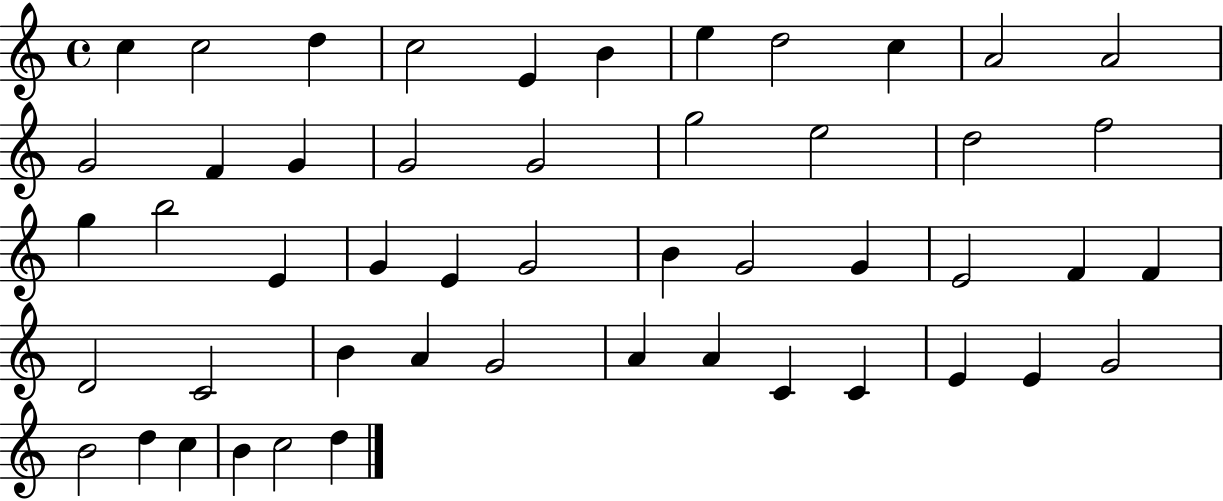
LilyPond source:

{
  \clef treble
  \time 4/4
  \defaultTimeSignature
  \key c \major
  c''4 c''2 d''4 | c''2 e'4 b'4 | e''4 d''2 c''4 | a'2 a'2 | \break g'2 f'4 g'4 | g'2 g'2 | g''2 e''2 | d''2 f''2 | \break g''4 b''2 e'4 | g'4 e'4 g'2 | b'4 g'2 g'4 | e'2 f'4 f'4 | \break d'2 c'2 | b'4 a'4 g'2 | a'4 a'4 c'4 c'4 | e'4 e'4 g'2 | \break b'2 d''4 c''4 | b'4 c''2 d''4 | \bar "|."
}